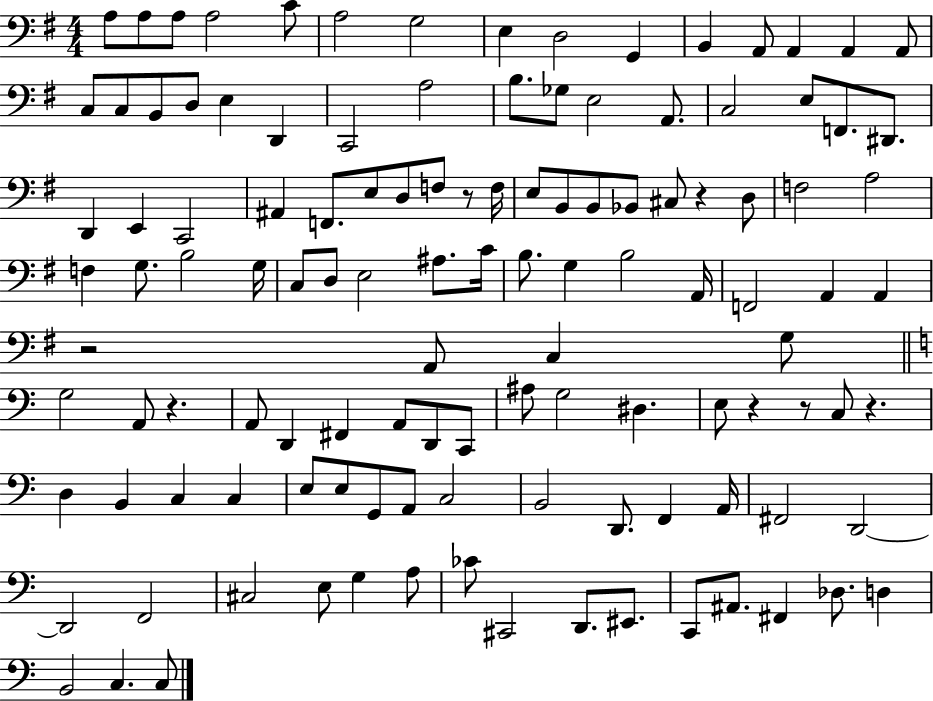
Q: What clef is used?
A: bass